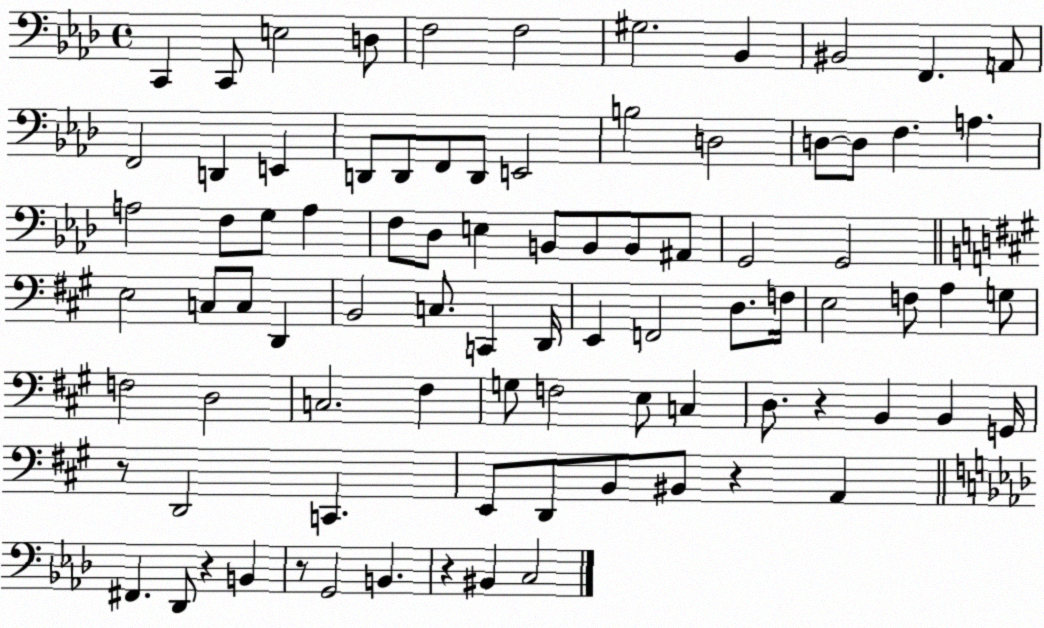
X:1
T:
M:C
L:1/8
K:Ab clef=bass
C,,2 C,, =E,4 =D, | F,4 F,4 | ^G,6 B,,2 | ^B,,4 F,,3 =A,, |
F,,4 =D,,2 =E,,2 | =D,, =D,, F,, =D,, =E,,4 | =B,4 =D,4 | =D,- =D, F,3 =A,3 |
=A,4 F, G, =A,2 | F, D, =E,2 =B,, =B,, =B,, ^A,, | G,,4 G,,4 ||
K:A clef=bass
E,4 =C, =C, D,,2 | B,,4 =C,3/2 =C,,2 D,,/2 | E,,2 =F,,4 D,3/2 =F,/2 | E,4 =F, A,2 =G, |
=F,4 D,4 | =C,6 F,2 | =G, =F,4 E, =C,2 | D,3/2 z2 B,,2 B,,2 =G,,/2 |
z D,,4 =C,,3 | E,, D,, B,, ^B,, z2 A,,2 ||
K:Fm clef=bass
^F,,3 D,, z2 =B,,2 | z G,,4 =B,,3 | z2 ^B,,2 C,4 |]